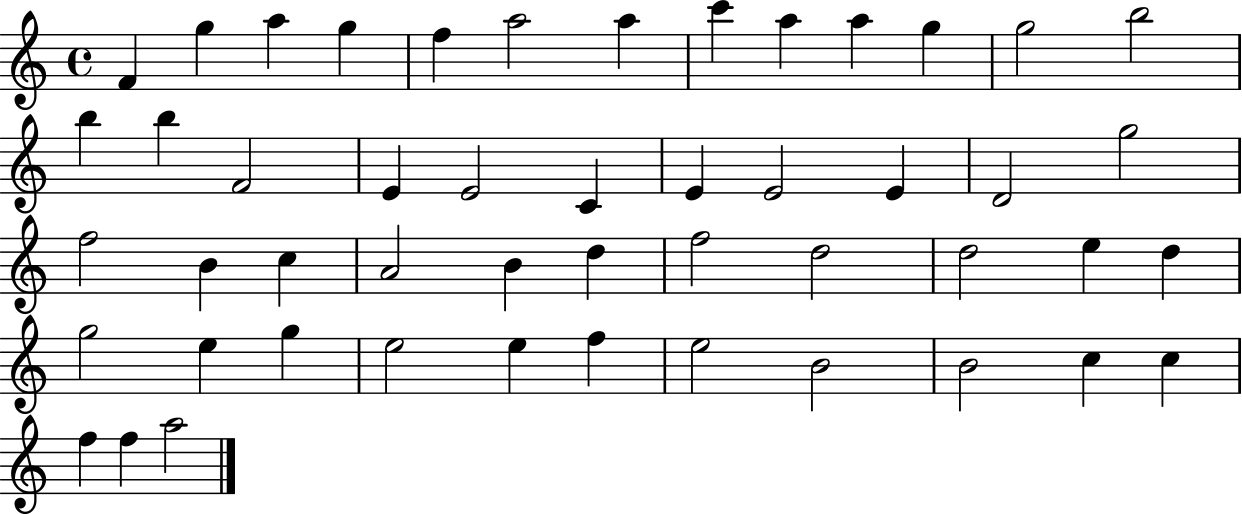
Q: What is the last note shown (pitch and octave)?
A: A5